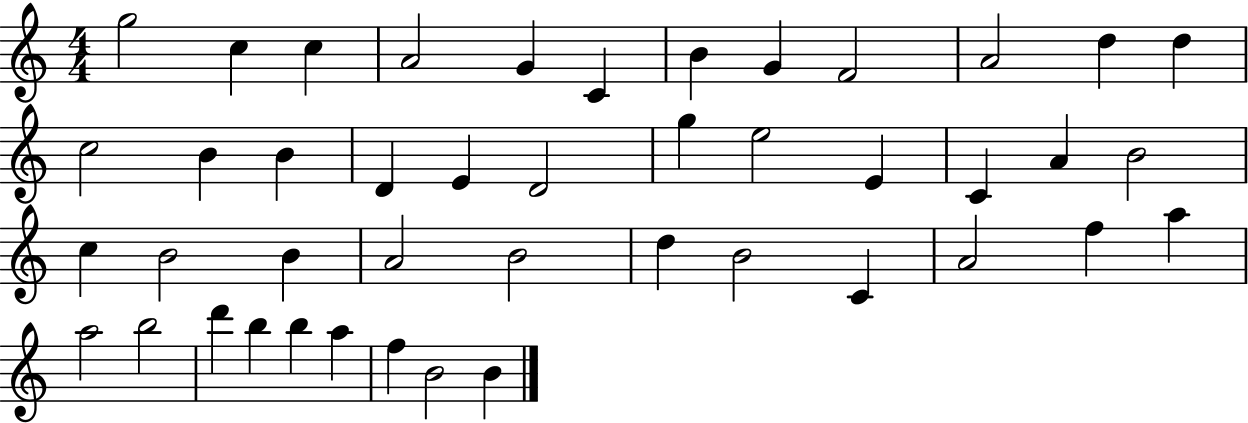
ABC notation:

X:1
T:
M:4/4
L:1/8
K:C
g4 c2 c2 | A4 G2 C2 | B2 G2 F4 | A4 d2 d2 |
c4 B2 B2 | D2 E2 D4 | g2 e4 E2 | C2 A2 B4 |
c2 B4 B2 | A4 B4 | d2 B4 C2 | A4 f2 a2 |
a4 b4 | d'2 b2 b2 a2 | f2 B4 B2 |]